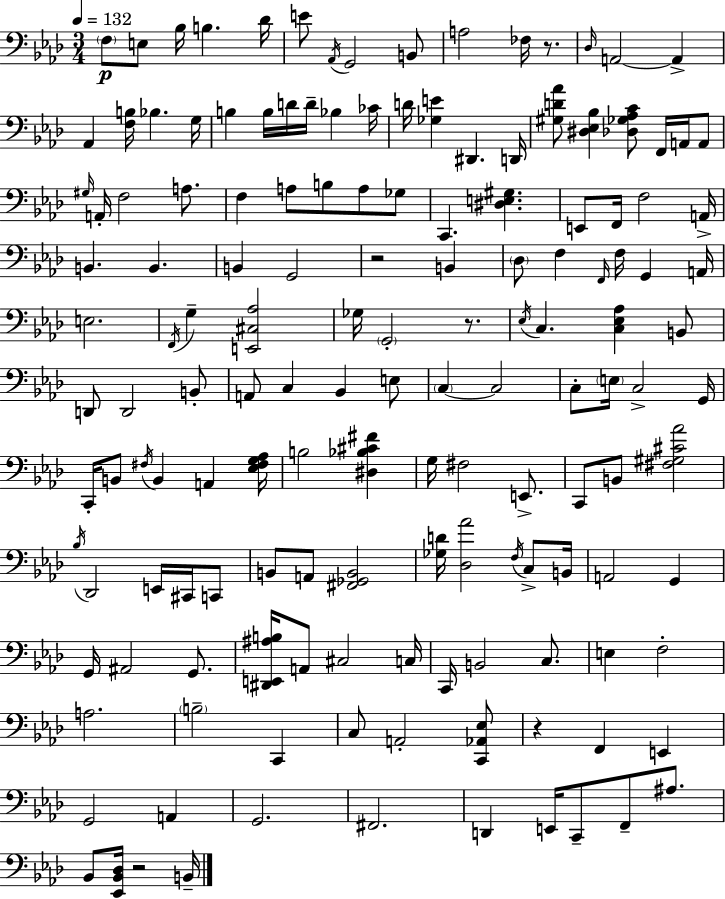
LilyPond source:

{
  \clef bass
  \numericTimeSignature
  \time 3/4
  \key aes \major
  \tempo 4 = 132
  \parenthesize f8\p e8 bes16 b4. des'16 | e'8 \acciaccatura { aes,16 } g,2 b,8 | a2 fes16 r8. | \grace { des16 } a,2~ a,4-> | \break aes,4 <f b>16 bes4. g16 | b4 b16 d'16 d'16-- bes4 ces'16 | d'16 <ges e'>4 dis,4. d,16 | <gis d' aes'>8 <dis ees bes>4 <des ges aes c'>8 f,16 a,16 a,8 | \break \grace { gis16 } a,16-. f2 a8. | f4 a8 b8 a8 ges8 | c,4. <dis e gis>4. | e,8 f,16 f2 a,16-> | \break b,4. b,4. | b,4 g,2 | r2 b,4 | \parenthesize des8 f4 \grace { f,16 } f16 g,4 a,16 | \break e2. | \acciaccatura { f,16 } g4-- <e, cis aes>2 | ges16 \parenthesize g,2-. r8. | \acciaccatura { ees16 } c4. <c ees aes>4 b,8 | \break d,8 d,2 b,8-. | a,8 c4 bes,4 e8 | \parenthesize c4~ c2 | c8-. \parenthesize e16 c2-> g,16 | \break c,16-. b,8 \acciaccatura { fis16 } b,4 a,4 <ees fis g aes>16 | b2 <dis bes cis' fis'>4 | g16 fis2 e,8.-> | c,8 b,8 <fis gis cis' aes'>2 | \break \acciaccatura { bes16 } des,2 e,16 cis,16 c,8 | b,8 a,8 <fis, ges, b,>2 | <ges d'>16 <des aes'>2 \acciaccatura { f16 } c8-> b,16 | a,2 g,4 | \break g,16 ais,2 g,8. | <dis, e, ais b>16 a,8 cis2 c16 | c,16 b,2 c8. | e4 f2-. | \break a2. | \parenthesize b2-- c,4 | c8 a,2-. <c, aes, ees>8 | r4 f,4 e,4 | \break g,2 a,4 | g,2. | fis,2. | d,4 e,16 c,8-- f,8-- ais8. | \break bes,8 <ees, bes, des>16 r2 b,16-- | \bar "|."
}